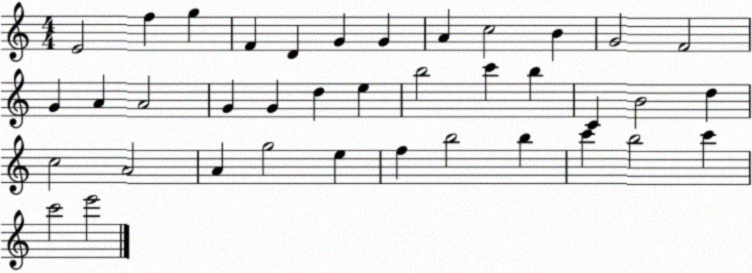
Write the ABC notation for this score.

X:1
T:
M:4/4
L:1/8
K:C
E4 f2 g2 | F2 D2 G2 G2 | A2 c4 B2 | G4 F4 |
G2 A2 A4 | G2 G2 d2 e2 | b4 c'2 b2 | C2 B4 d2 |
c4 A4 | A2 g4 e2 | f2 b4 b2 | c'2 b4 c'2 |
c'4 e'4 |]